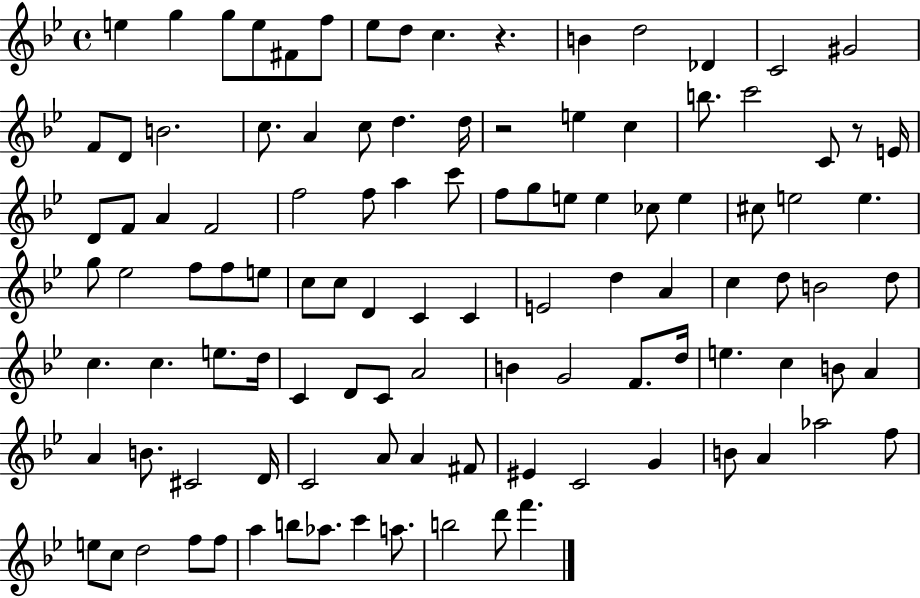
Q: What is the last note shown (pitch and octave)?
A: F6